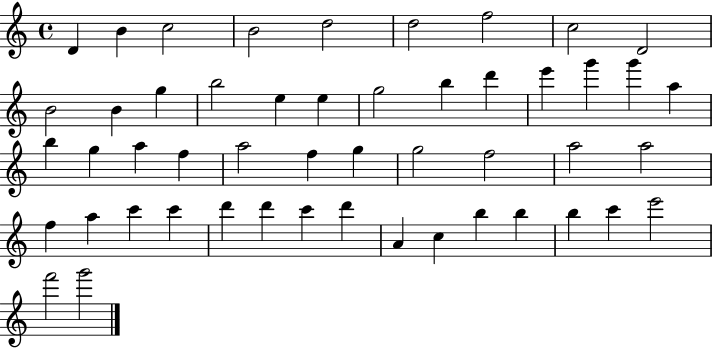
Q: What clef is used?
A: treble